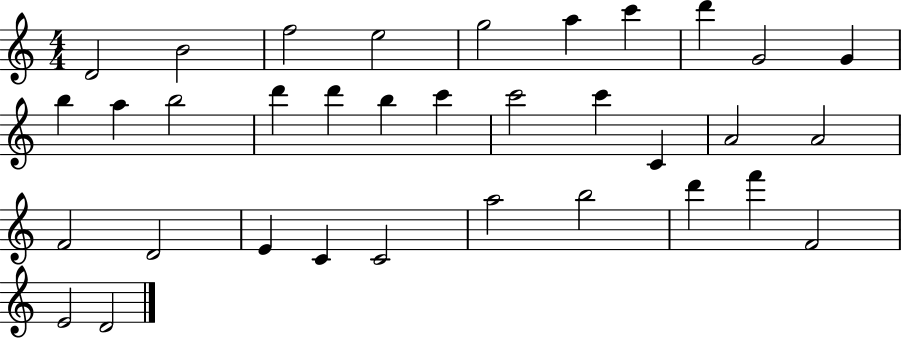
D4/h B4/h F5/h E5/h G5/h A5/q C6/q D6/q G4/h G4/q B5/q A5/q B5/h D6/q D6/q B5/q C6/q C6/h C6/q C4/q A4/h A4/h F4/h D4/h E4/q C4/q C4/h A5/h B5/h D6/q F6/q F4/h E4/h D4/h